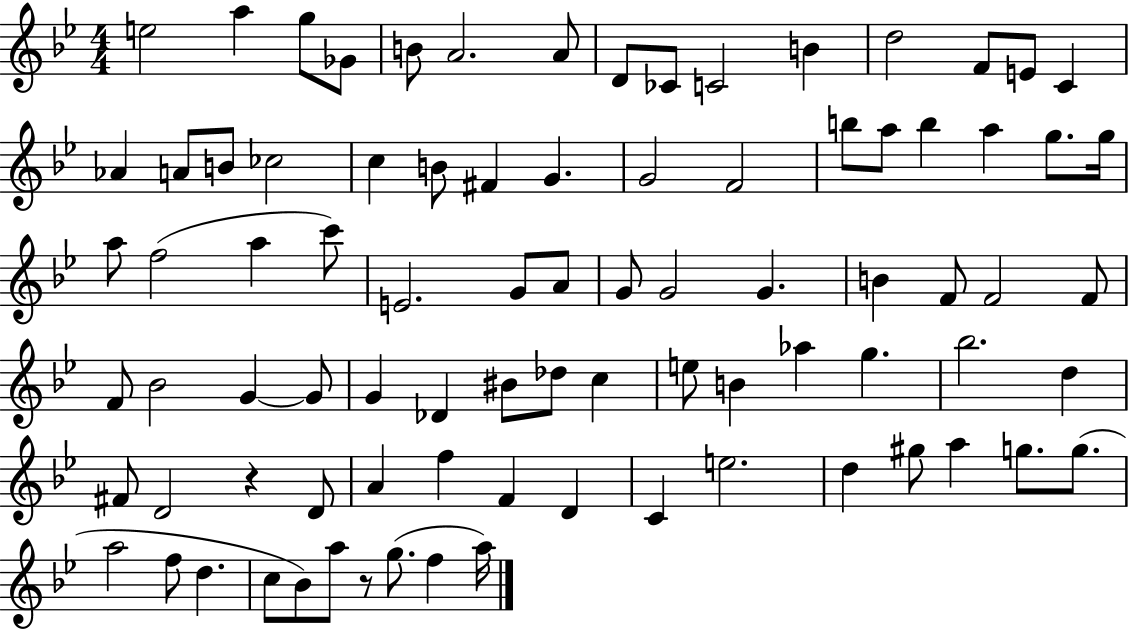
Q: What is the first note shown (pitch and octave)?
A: E5